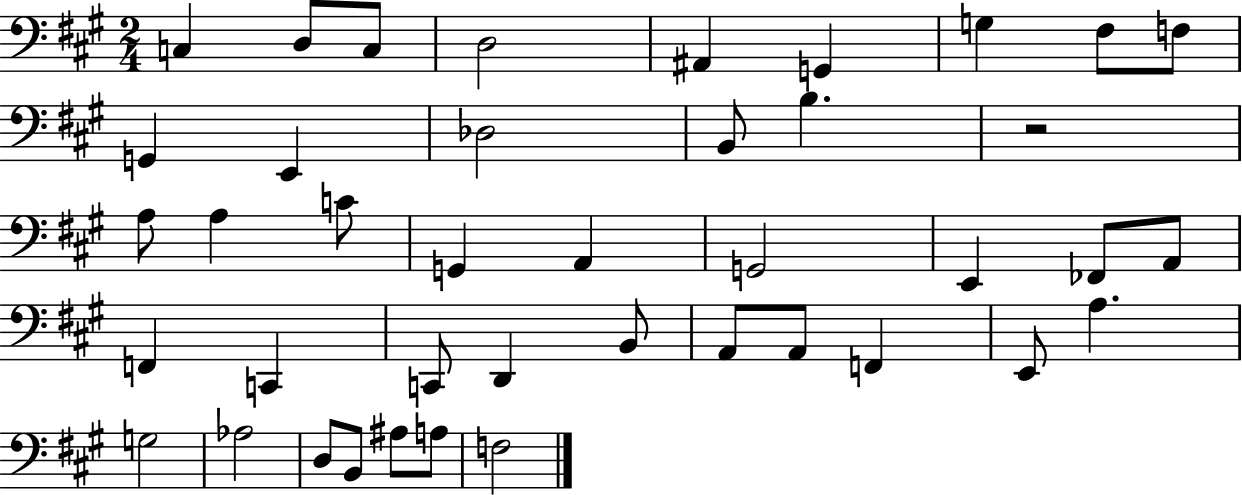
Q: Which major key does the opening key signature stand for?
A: A major